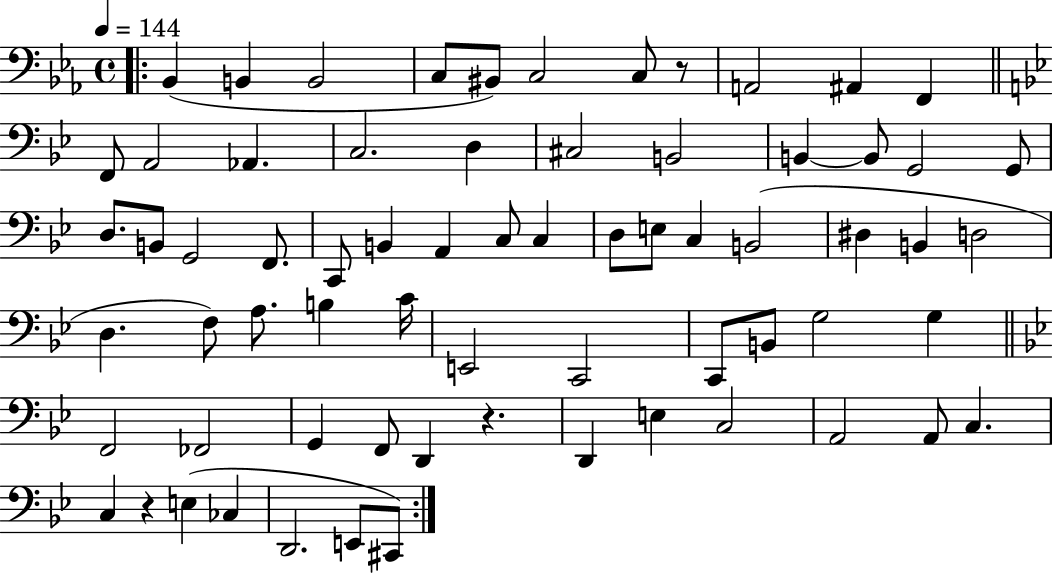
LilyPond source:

{
  \clef bass
  \time 4/4
  \defaultTimeSignature
  \key ees \major
  \tempo 4 = 144
  \repeat volta 2 { \bar ".|:" bes,4( b,4 b,2 | c8 bis,8) c2 c8 r8 | a,2 ais,4 f,4 | \bar "||" \break \key bes \major f,8 a,2 aes,4. | c2. d4 | cis2 b,2 | b,4~ b,8 g,2 g,8 | \break d8. b,8 g,2 f,8. | c,8 b,4 a,4 c8 c4 | d8 e8 c4 b,2( | dis4 b,4 d2 | \break d4. f8) a8. b4 c'16 | e,2 c,2 | c,8 b,8 g2 g4 | \bar "||" \break \key bes \major f,2 fes,2 | g,4 f,8 d,4 r4. | d,4 e4 c2 | a,2 a,8 c4. | \break c4 r4 e4( ces4 | d,2. e,8 cis,8) | }
}